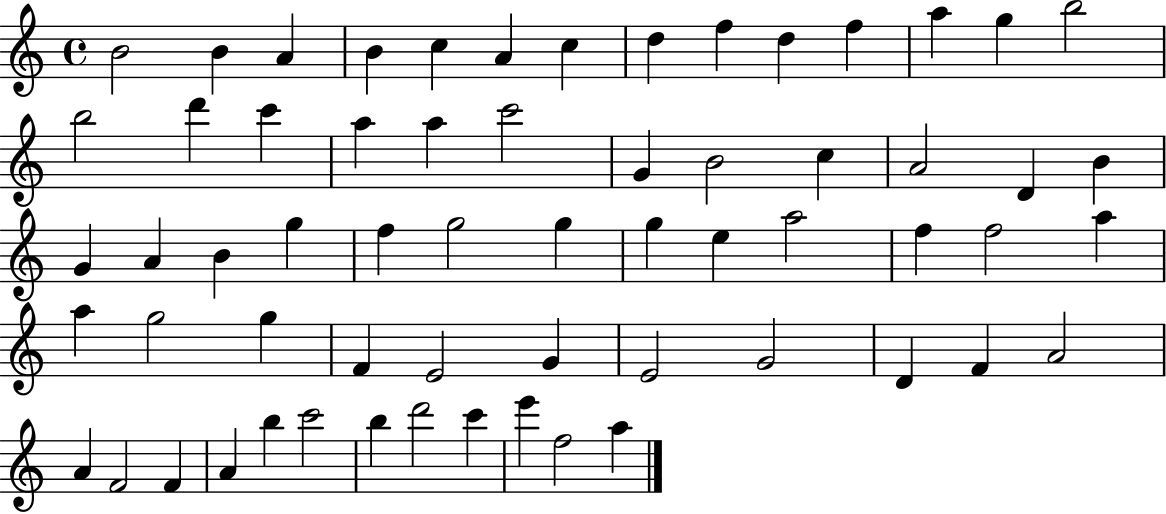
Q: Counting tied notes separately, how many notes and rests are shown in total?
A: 62